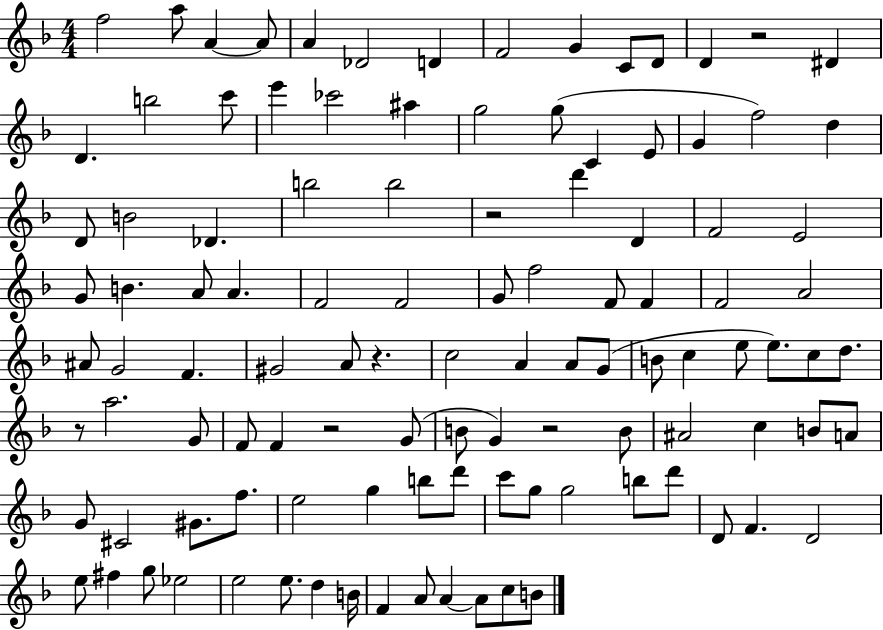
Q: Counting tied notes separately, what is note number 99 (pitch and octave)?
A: F4